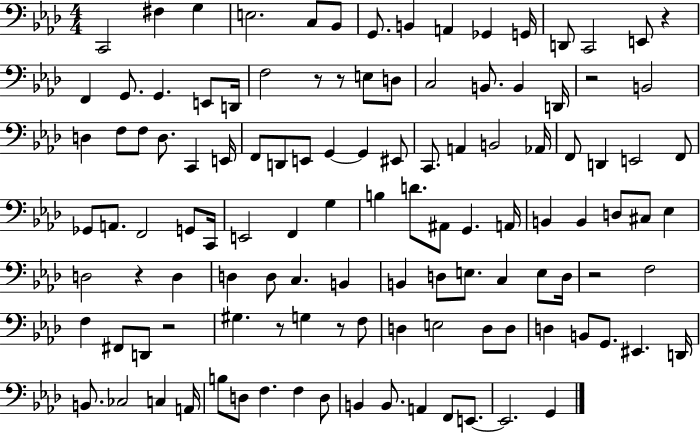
{
  \clef bass
  \numericTimeSignature
  \time 4/4
  \key aes \major
  c,2 fis4 g4 | e2. c8 bes,8 | g,8. b,4 a,4 ges,4 g,16 | d,8 c,2 e,8 r4 | \break f,4 g,8. g,4. e,8 d,16 | f2 r8 r8 e8 d8 | c2 b,8. b,4 d,16 | r2 b,2 | \break d4 f8 f8 d8. c,4 e,16 | f,8 d,8 e,8 g,4~ g,4 eis,8 | c,8. a,4 b,2 aes,16 | f,8 d,4 e,2 f,8 | \break ges,8 a,8. f,2 g,8 c,16 | e,2 f,4 g4 | b4 d'8. ais,8 g,4. a,16 | b,4 b,4 d8 cis8 ees4 | \break d2 r4 d4 | d4 d8 c4. b,4 | b,4 d8 e8. c4 e8 d16 | r2 f2 | \break f4 fis,8 d,8 r2 | gis4. r8 g4 r8 f8 | d4 e2 d8 d8 | d4 b,8 g,8. eis,4. d,16 | \break b,8. ces2 c4 a,16 | b8 d8 f4. f4 d8 | b,4 b,8. a,4 f,8 e,8.~ | e,2. g,4 | \break \bar "|."
}